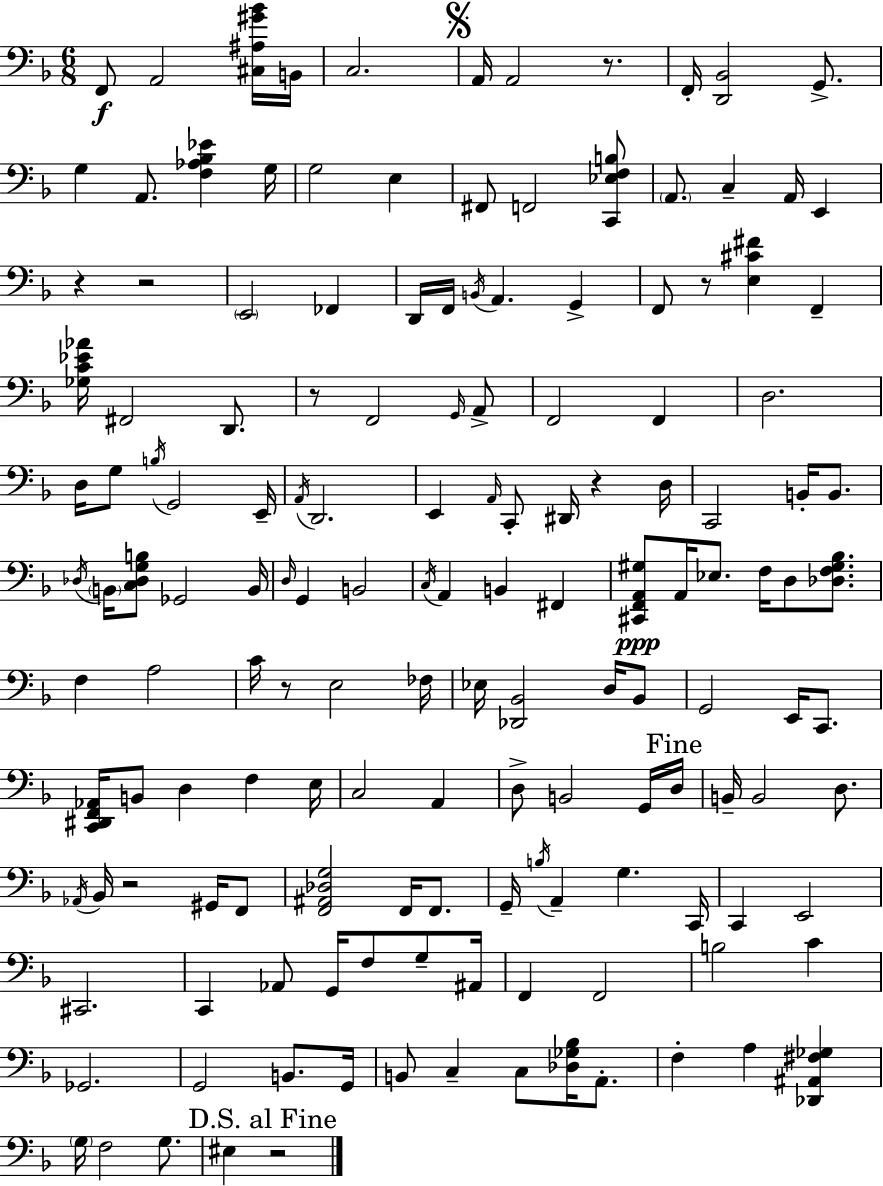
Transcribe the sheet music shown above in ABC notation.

X:1
T:
M:6/8
L:1/8
K:F clef=bass
!f!F,, A,,4 [^C,^A,^GB]/2 =B,,/2 | C,6 !segno!| A,,/2 A,,4 z3/2 | .F,,/2 [D,,B,,]4 !accent!G,,3/2 |
G,2 A,,3/2 [F,_A,B,_E]2 G,/2 | G,4 E,2 | ^F,, =F,,4 [C,,_E,=F,=B,] | A,,3/2 !tenuto!C,2 A,,/2 E,,2 |
z2 z4 | E,,4 _F,,2 | D,,/2 F,,/2 {/=B,,/2} A,,3 !accent!G,,2 | F,, z [E,^C^F]2 !tenuto!=F,,2 |
[_G,C_E_A]/2 ^F,,4 D,,3/2 | z F,,4 {G,,/2} !accent!A,, | F,,4 F,,2 | D,6 |
D,/2 G, {/=B,/2} G,,4 !tenuto!E,,/2 | {/A,,/2} D,,6 | E,,2 {A,,/2} .C,, ^D,,/2 z2 =D,/2 | C,,4 .=B,,/2 =B,,3/2 |
{/_D,/2} =B,,/2 [C,_D,G,=B,] _G,,4 =B,,/2 | {D,/2} G,,2 =B,,4 | {/C,/2} A,,2 =B,,2 ^F,,2 | !ppp![^C,,F,,A,,^G,] A,,/2 _E,3/2 F,/2 D, [_D,F,^G,B,]3/2 |
F,2 A,4 | C/2 z E,4 _F,/2 | _E,/2 [_D,,B,,]4 =D,/2 B,, | G,,4 E,,/2 C,,3/2 |
[C,,^D,,F,,_A,,]/2 =B,, =D,2 F,2 E,/2 | C,4 A,,2 | !accent!D, =B,,4 G,,/2 D,/2 "^Fine"| !tenuto!=B,,/2 =B,,4 D,3/2 |
{/_A,,/2} B,,/2 z4 ^G,,/2 F,, | [F,,^A,,_D,G,]4 F,,/2 F,,3/2 | !tenuto!G,,/2 {/=B,/2} !tenuto!A,,2 G,3 C,,/2 | C,,2 E,,4 |
^C,,6 | C,,2 _A,, G,,/2 F, !tenuto!G, ^A,,/2 | F,,2 F,,4 | =B,4 C2 |
_G,,6 | G,,4 =B,,3/2 G,,/2 | =B,, !tenuto!C,2 C, [_D,_G,_B,]/2 .A,,3/2 | .F,2 A,2 [_D,,^A,,^F,_G,]2 |
G,/2 F,4 G,3/2 | ^E,2 z4 "^D.S. al Fine"|]